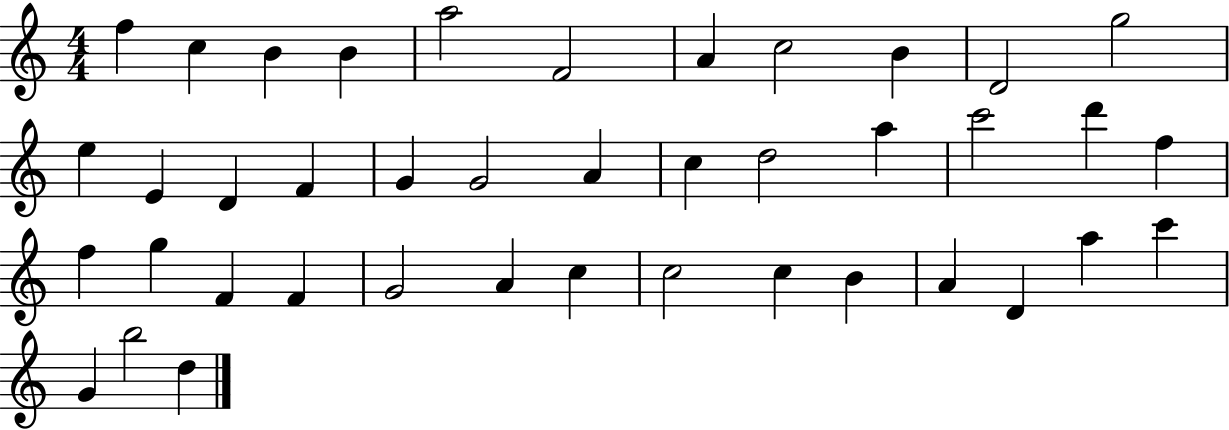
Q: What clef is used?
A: treble